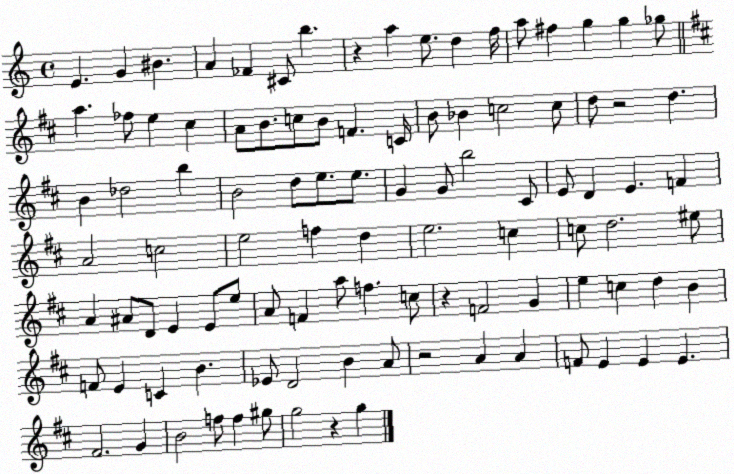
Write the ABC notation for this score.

X:1
T:
M:C
L:1/8
K:C
E3 G2 ^B3 | A2 _F2 ^C b3 | z2 a2 e3/2 d2 f/2 | a ^f2 g2 g2 _g ||
K:D
a3 _f e2 c2 | A B3/2 =c B =F3 =C/2 | B _B2 =c4 =c | d z4 d3 |
B2 _d4 b2 | B4 d e3/2 e3/2 | G2 G b4 C | E D2 E3 =F2 |
A4 =c4 | e4 =f2 d2 | e6 =c2 | =c d6 ^e |
A2 ^A D E2 E e | A =F2 a =f3 =c | z2 =F4 G2 | e2 =c2 d2 B2 |
=F E2 =C2 B3 | _E D4 B2 A | z4 A2 A2 | =F E2 E2 E3 |
F6 G2 | B4 =f =f2 ^g | g4 z2 g2 |]